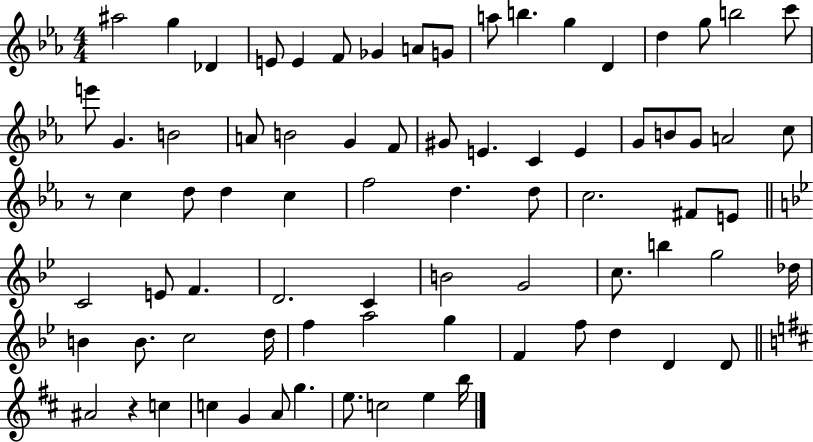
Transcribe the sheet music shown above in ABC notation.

X:1
T:
M:4/4
L:1/8
K:Eb
^a4 g2 _D2 | =E =E2 F _G2 =A =G | =a =b3 g2 D2 | d2 g =b4 c' |
=e' G3 =B4 | =A =B4 G2 F | ^G =E3 C2 =E2 | G =B G =A4 c |
z c2 d d2 c2 | f4 d3 d | c6 ^F =E ||
K:Gm
C4 =E F3 | D6 C2 | =B4 G4 | c3/2 =b2 g4 _d/2 |
=B2 =B3/2 c4 d/2 | f2 a4 g2 | F2 f d2 D2 D ||
K:D
^A4 z2 =c2 | =c2 G2 A g3 | e3/2 =c4 e2 b/2 |]